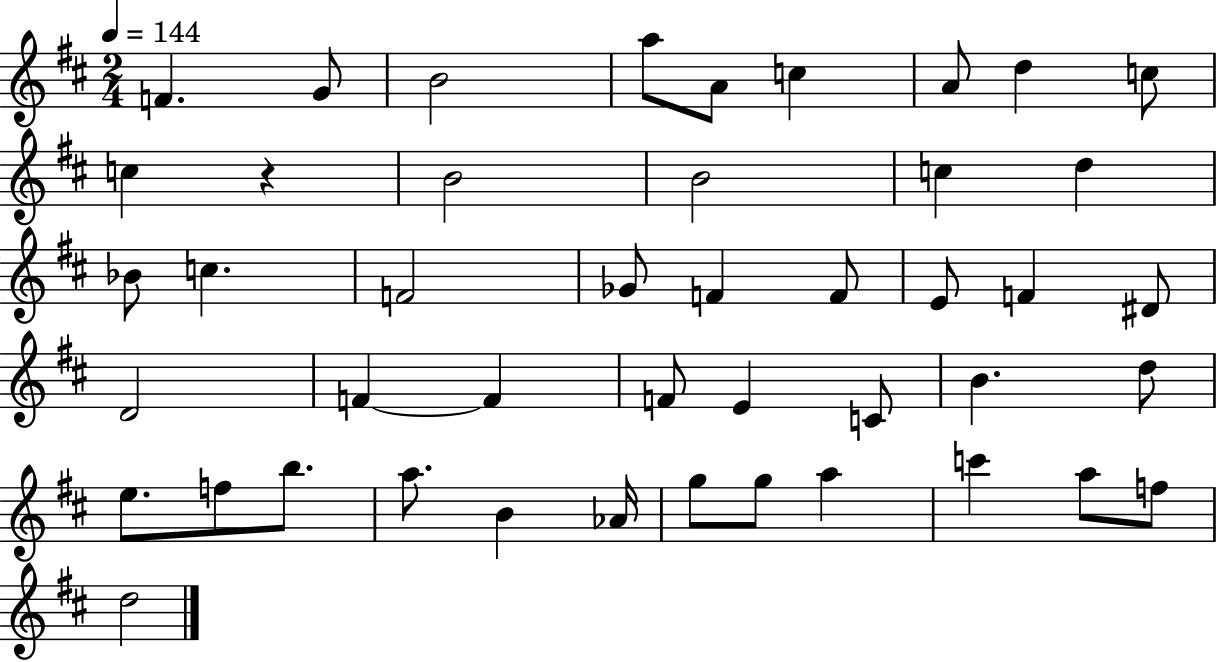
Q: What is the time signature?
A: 2/4